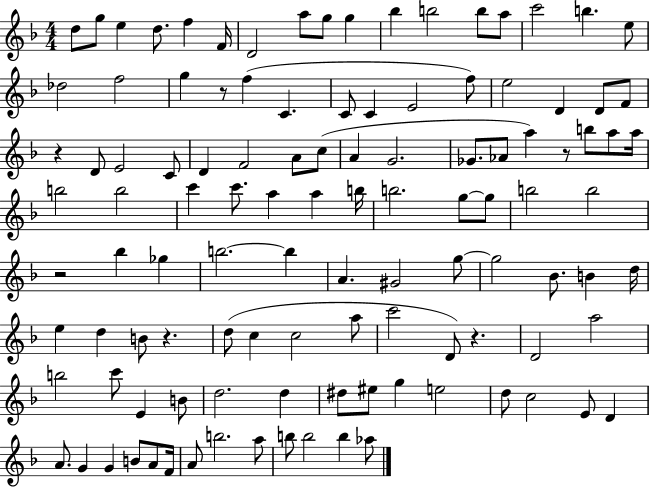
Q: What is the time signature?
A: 4/4